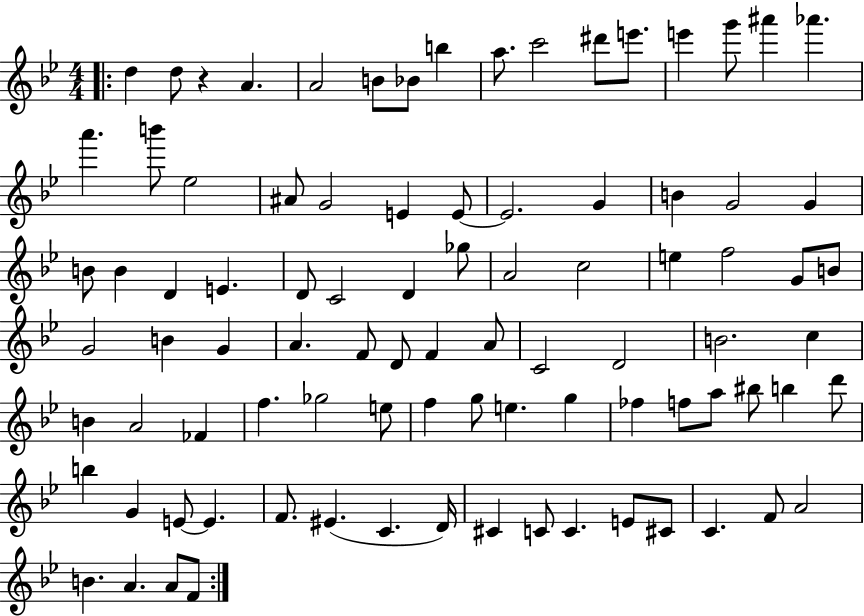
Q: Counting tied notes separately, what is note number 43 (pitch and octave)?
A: B4